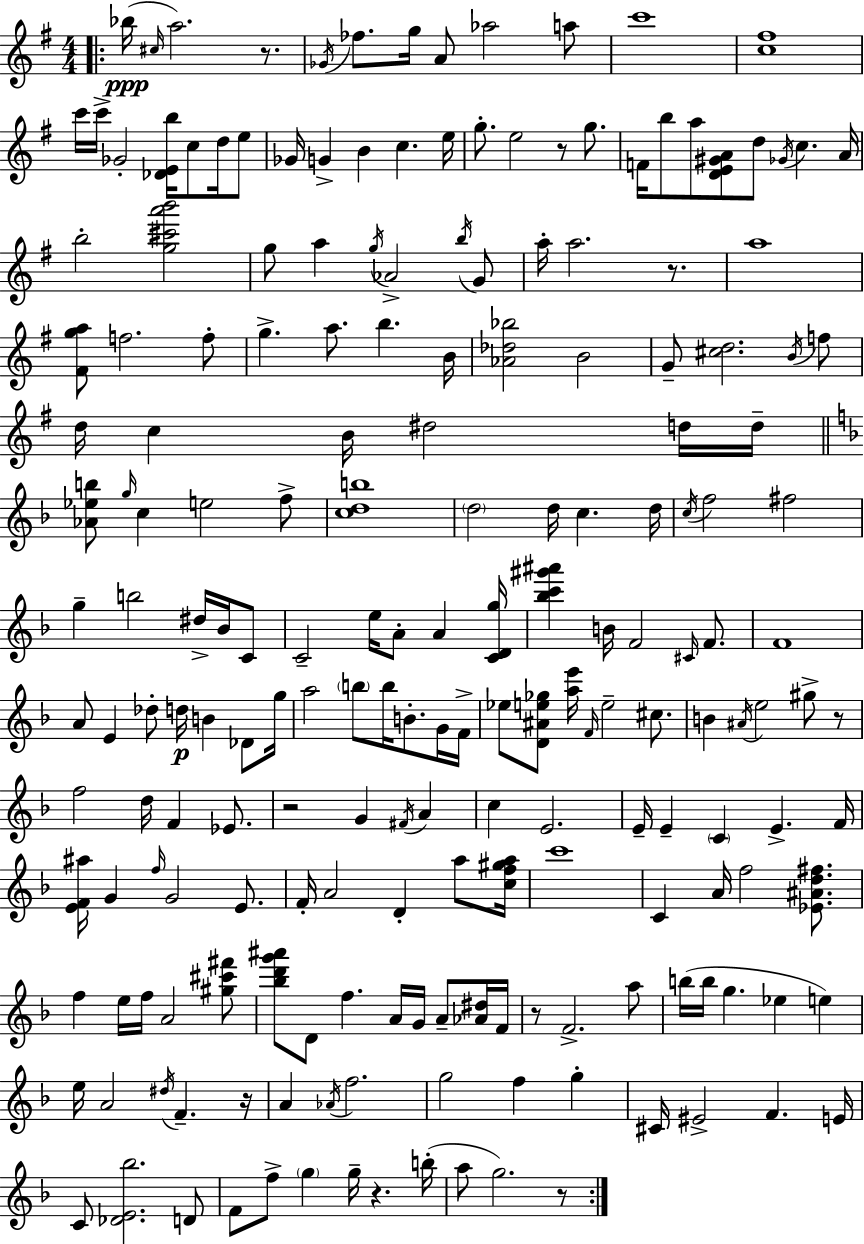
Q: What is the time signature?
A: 4/4